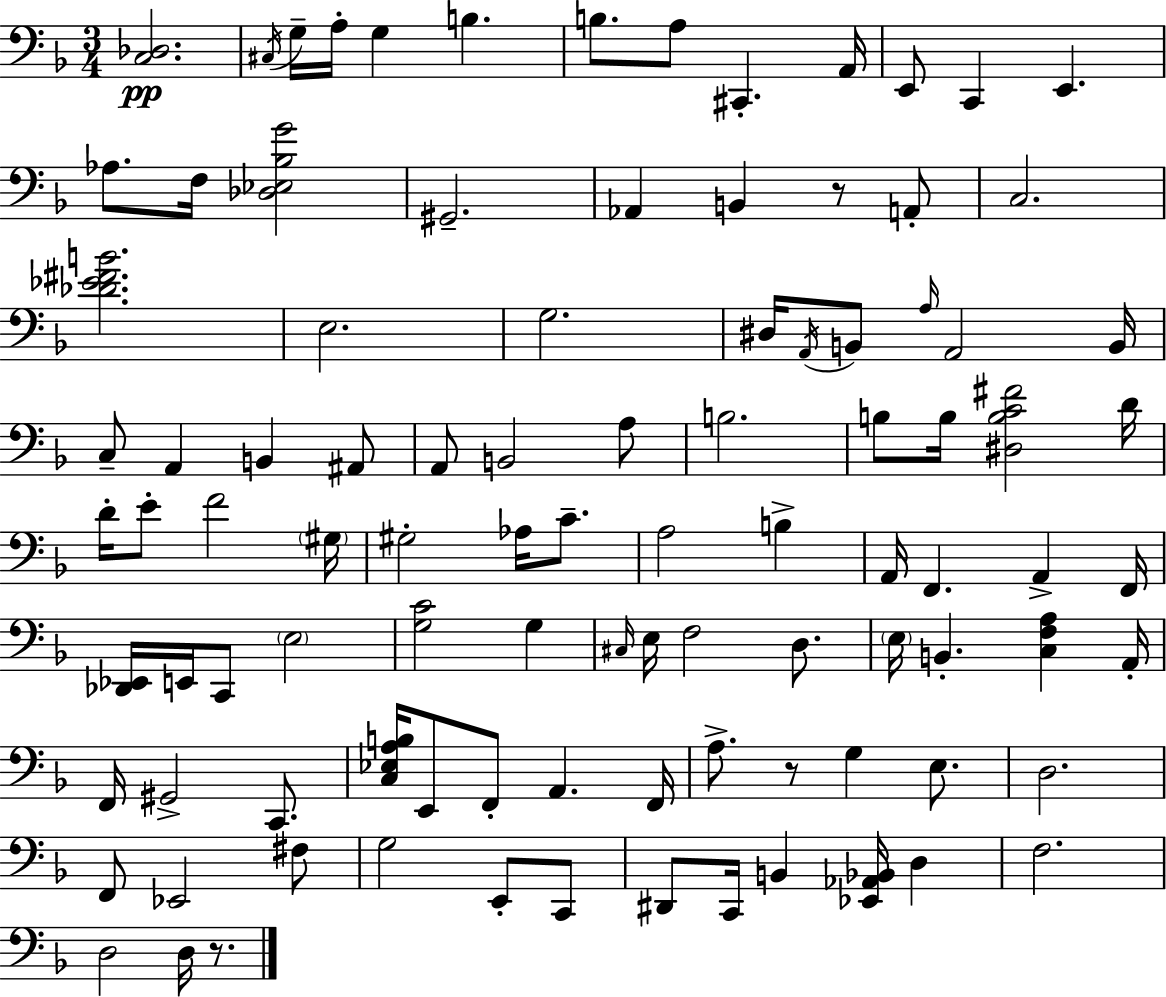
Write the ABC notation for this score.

X:1
T:
M:3/4
L:1/8
K:Dm clef=bass
!pp![C,_D,]6 | {/^C,/2} !tenuto!G,/2 .A,/2 G,2 =B,3 | =B,3/2 A, .^C,,3 A,,/2 | E,, C,,2 E,,3 |
_A,3/2 F,/2 [_D,_E,B,G]4 | !tenuto!^G,,6 | _A,,2 =B,,2 z .=A,, | C,6 |
[_D_E^F=B]6 | E,6 | G,6 | ^D,/2 {/A,,/2} =B,, {A,/2} A,,4 =B,,/2 |
!tenuto!C, A,,2 =B,,2 ^A,, | A,, =B,,4 A, | =B,6 | =B, =B,/2 [^D,=B,C^F]4 =D/2 |
.D/2 .E F4 ^G,/2 | .^G,4 _A,/2 !tenuto!C3/2 | A,4 !accent!=B,2 | A,,/2 F,,3 !accent!A,,2 F,,/2 |
[_D,,_E,,]/2 =E,,/2 C,, =E,4 | [G,C]4 G,2 | {^C,/2} E,/2 F,4 D,3/2 | E,/2 .=B,,3 [C,F,A,]2 .A,,/2 |
F,,/2 !accent!^G,,4 C,,3/2 | [C,_E,A,=B,]/2 =E,, .F,, A,,3 F,,/2 | !accent!A,3/2 z G,2 E,3/2 | D,6 |
F,, _E,,4 ^F, | G,4 .E,, C,, | ^D,, C,,/2 =B,,2 [_E,,_A,,_B,,]/2 =D,2 | F,6 |
D,4 D,/2 z3/2 |]